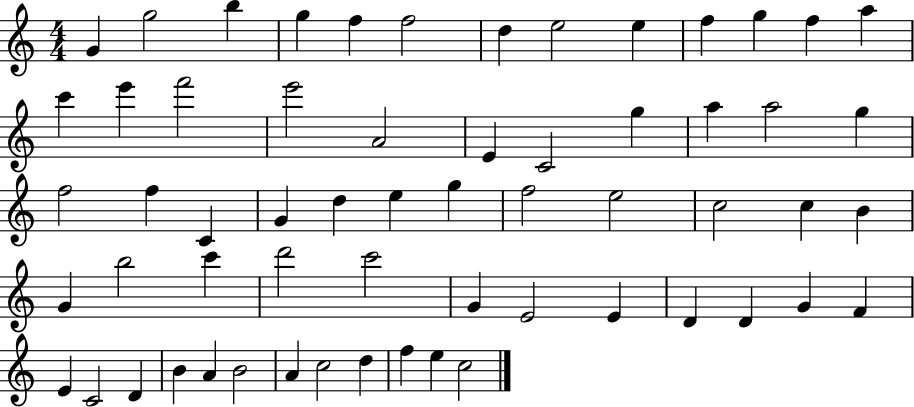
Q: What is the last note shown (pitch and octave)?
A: C5